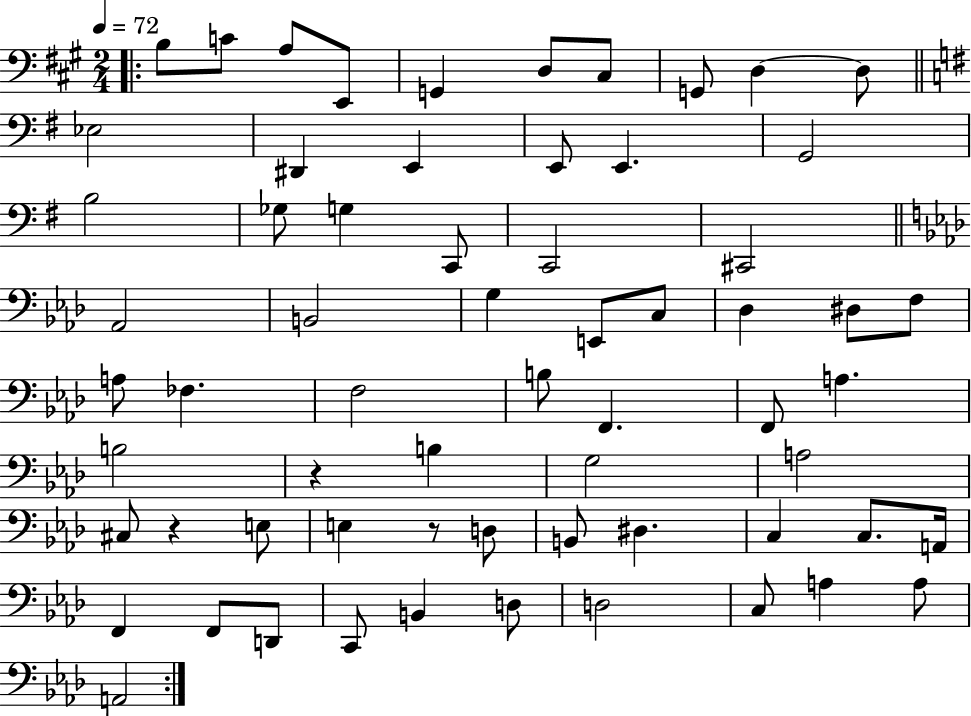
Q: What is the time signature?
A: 2/4